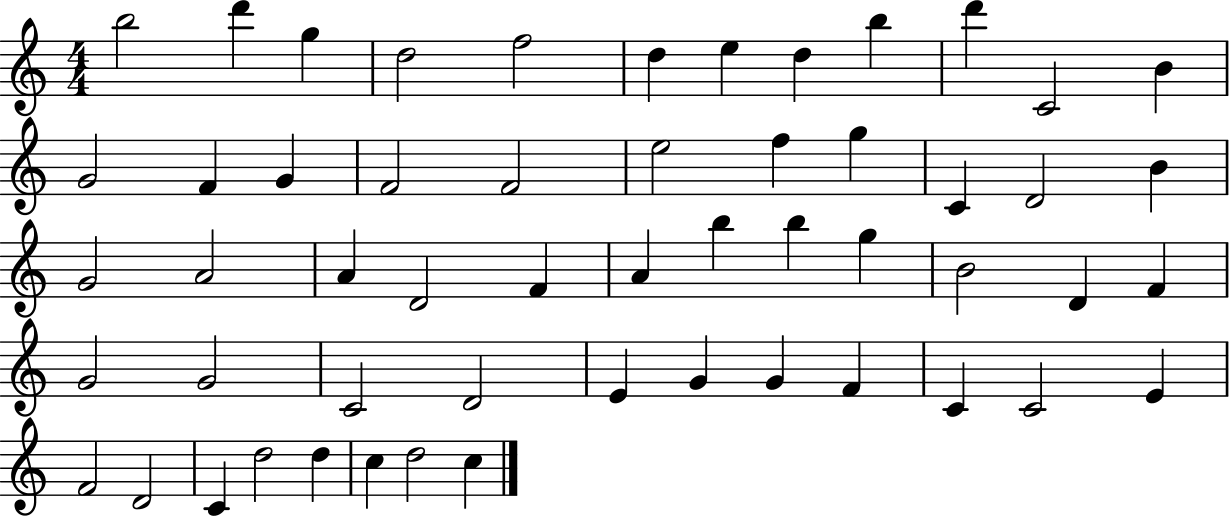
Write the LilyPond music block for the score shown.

{
  \clef treble
  \numericTimeSignature
  \time 4/4
  \key c \major
  b''2 d'''4 g''4 | d''2 f''2 | d''4 e''4 d''4 b''4 | d'''4 c'2 b'4 | \break g'2 f'4 g'4 | f'2 f'2 | e''2 f''4 g''4 | c'4 d'2 b'4 | \break g'2 a'2 | a'4 d'2 f'4 | a'4 b''4 b''4 g''4 | b'2 d'4 f'4 | \break g'2 g'2 | c'2 d'2 | e'4 g'4 g'4 f'4 | c'4 c'2 e'4 | \break f'2 d'2 | c'4 d''2 d''4 | c''4 d''2 c''4 | \bar "|."
}